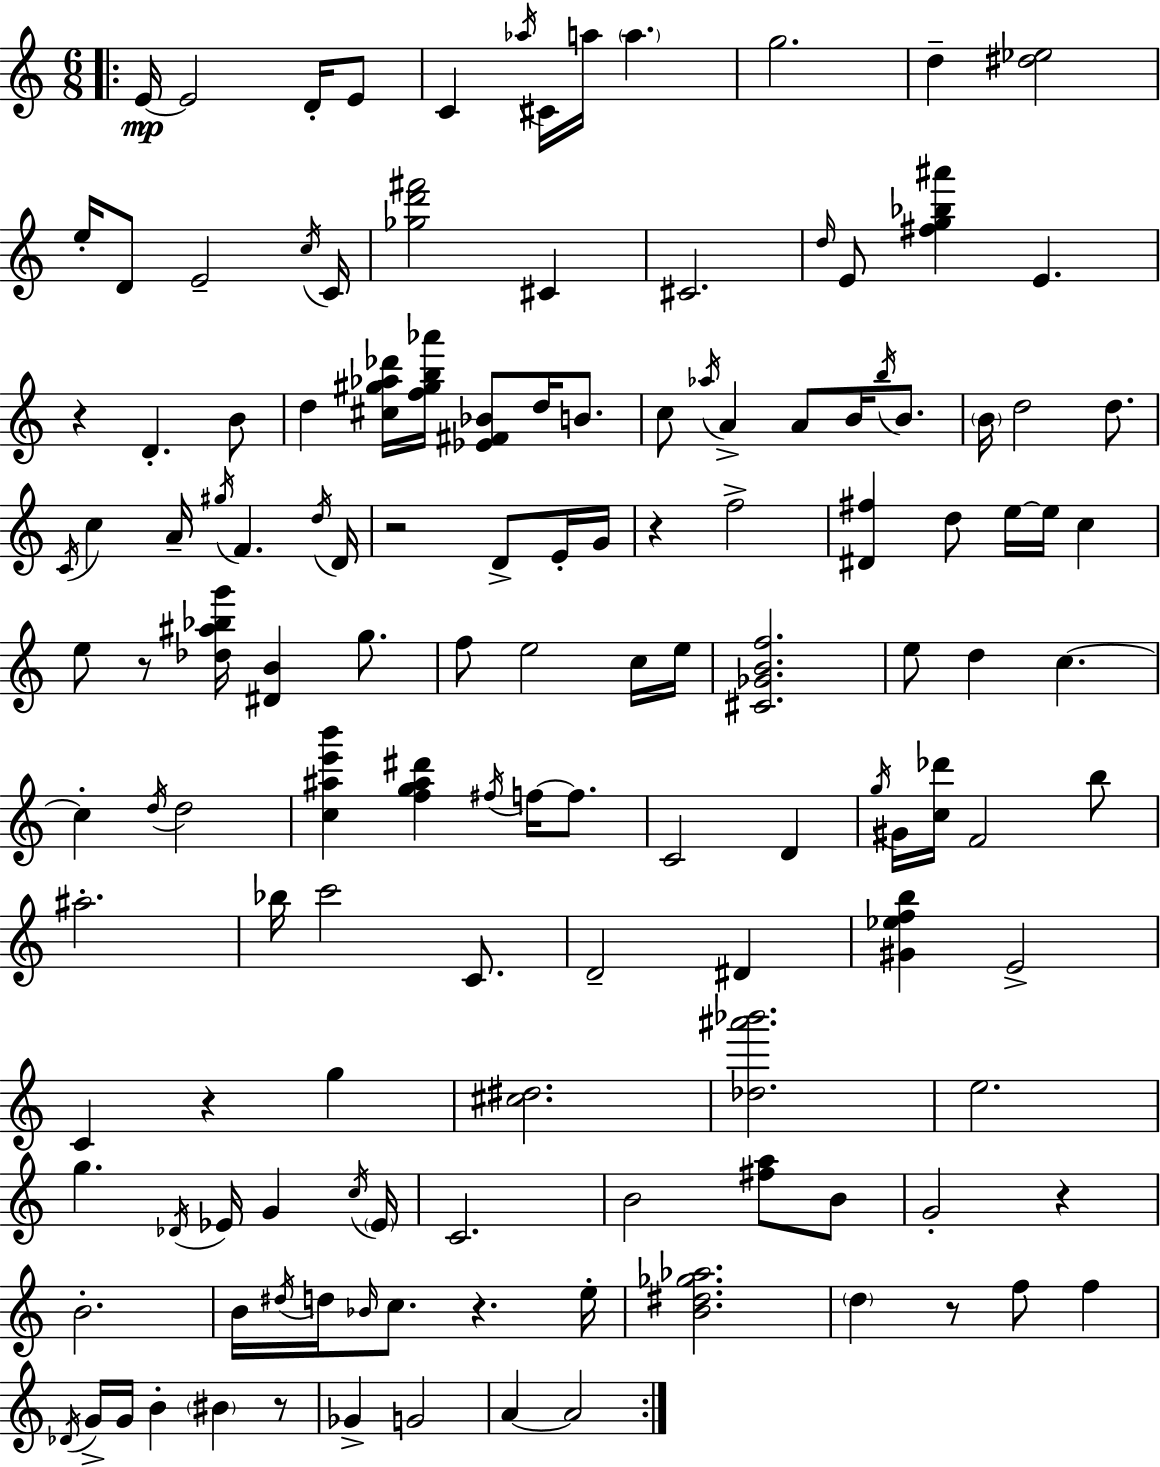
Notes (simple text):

E4/s E4/h D4/s E4/e C4/q {Ab5/s} C#4/s A5/s A5/q. G5/h. D5/q [D#5,Eb5]/h E5/s D4/e E4/h {C5/s} C4/s [Gb5,D6,F#6]/h C#4/q C#4/h. {D5/s} E4/e [F#5,G5,Bb5,A#6]/q E4/q. R/q D4/q. B4/e D5/q [C#5,G#5,Ab5,Db6]/s [F5,G#5,B5,Ab6]/s [Eb4,F#4,Bb4]/e D5/s B4/e. C5/e {Ab5/s} A4/q A4/e B4/s {B5/s} B4/e. B4/s D5/h D5/e. {C4/s} C5/q A4/s {G#5/s} F4/q. {D5/s} D4/s R/h D4/e E4/s G4/s R/q F5/h [D#4,F#5]/q D5/e E5/s E5/s C5/q E5/e R/e [Db5,A#5,Bb5,G6]/s [D#4,B4]/q G5/e. F5/e E5/h C5/s E5/s [C#4,Gb4,B4,F5]/h. E5/e D5/q C5/q. C5/q {D5/s} D5/h [C5,A#5,E6,B6]/q [F5,G5,A#5,D#6]/q {F#5/s} F5/s F5/e. C4/h D4/q {G5/s} G#4/s [C5,Db6]/s F4/h B5/e A#5/h. Bb5/s C6/h C4/e. D4/h D#4/q [G#4,Eb5,F5,B5]/q E4/h C4/q R/q G5/q [C#5,D#5]/h. [Db5,A#6,Bb6]/h. E5/h. G5/q. {Db4/s} Eb4/s G4/q {C5/s} Eb4/s C4/h. B4/h [F#5,A5]/e B4/e G4/h R/q B4/h. B4/s {D#5/s} D5/s {Bb4/s} C5/e. R/q. E5/s [B4,D#5,Gb5,Ab5]/h. D5/q R/e F5/e F5/q {Db4/s} G4/s G4/s B4/q B#4/q R/e Gb4/q G4/h A4/q A4/h